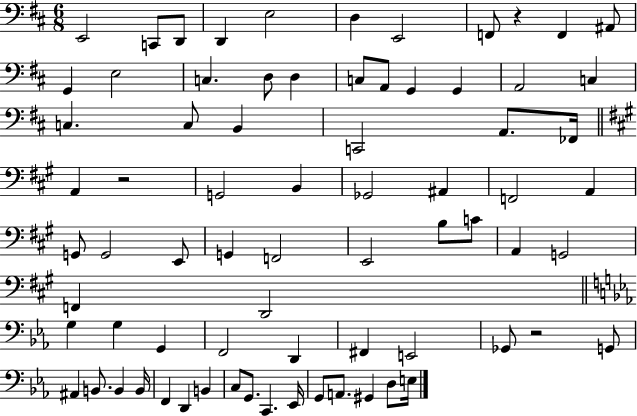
X:1
T:
M:6/8
L:1/8
K:D clef=bass
E,,4 =C,, D,, | D,,2 E,4 | D,2 E,,4 | =F,, z2 =F,,2 ^A,, |
G,,2 E,4 | =C,3 D, D,2 | =C, A,, G,,2 G,,2 | A,,4 =C,2 |
=C,3 =C, B,,2 | =C,,4 A,,3/2 _F,,/2 ||
K:A clef=bass
A,,2 z4 | =G,,4 B,,2 | _G,,4 ^A,,2 | =F,,4 A,,2 |
=G,, =G,,4 E,, | =G,,2 =F,,4 | E,,4 B, =C | A,,2 =G,,4 |
=F,,2 D,,4 ||
K:Eb clef=bass
G,2 G,2 G,,2 | F,,4 D,,2 | ^F,,2 =E,,4 | _G,, z4 =G,, |
^A,,2 =B,,3/2 =B,,2 =B,,/2 | F,,2 D,,2 =B,,2 | C, G,,3/2 C,,3 E,,/2 | G,, =A,,3/2 ^G,,2 D, =E,/2 |]